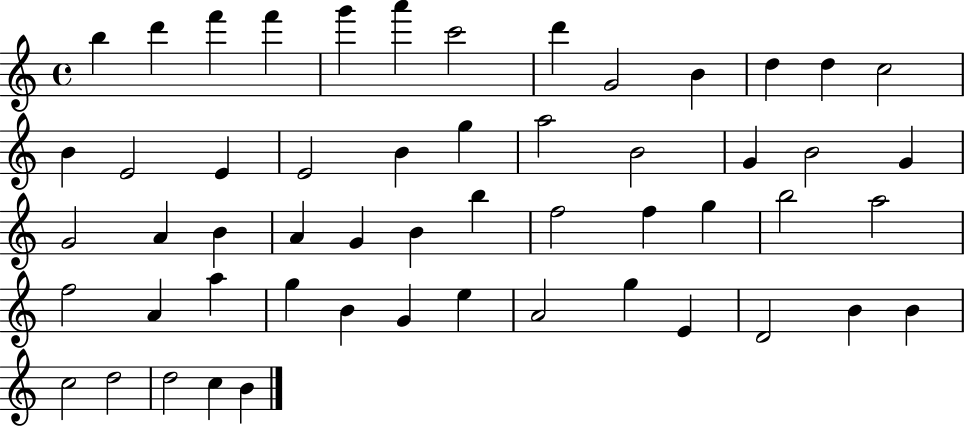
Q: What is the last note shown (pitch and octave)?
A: B4